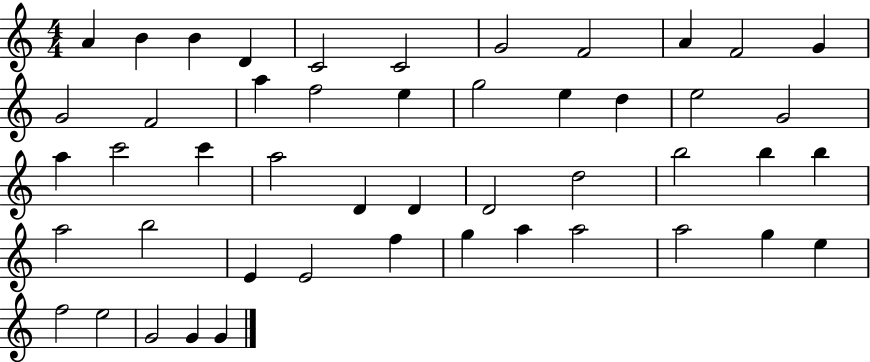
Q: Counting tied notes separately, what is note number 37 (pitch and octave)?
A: F5